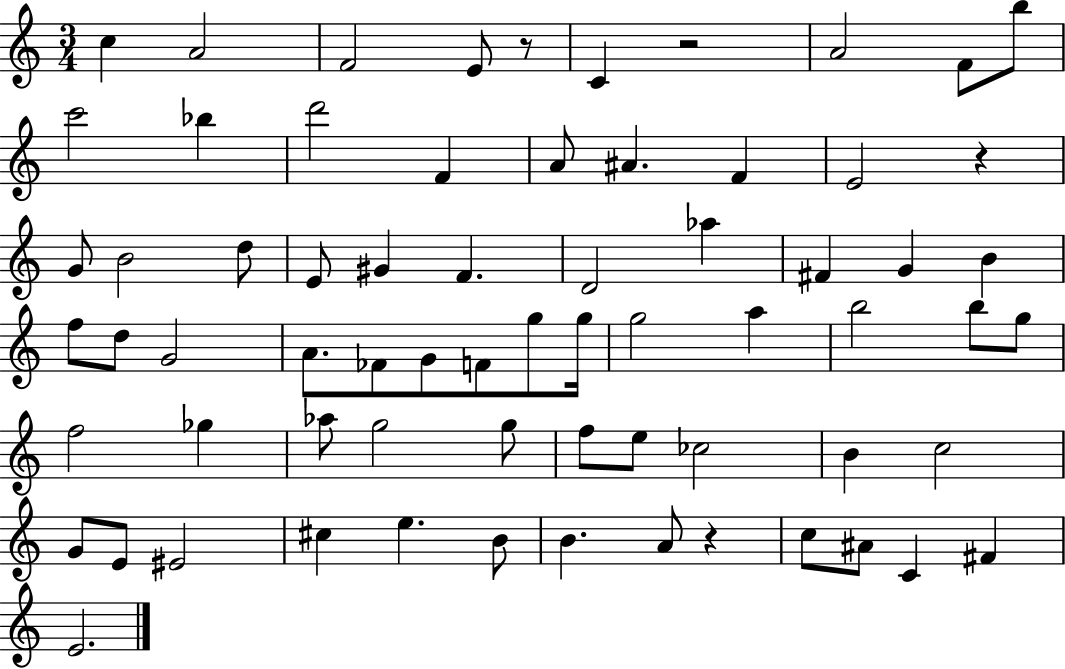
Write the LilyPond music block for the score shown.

{
  \clef treble
  \numericTimeSignature
  \time 3/4
  \key c \major
  c''4 a'2 | f'2 e'8 r8 | c'4 r2 | a'2 f'8 b''8 | \break c'''2 bes''4 | d'''2 f'4 | a'8 ais'4. f'4 | e'2 r4 | \break g'8 b'2 d''8 | e'8 gis'4 f'4. | d'2 aes''4 | fis'4 g'4 b'4 | \break f''8 d''8 g'2 | a'8. fes'8 g'8 f'8 g''8 g''16 | g''2 a''4 | b''2 b''8 g''8 | \break f''2 ges''4 | aes''8 g''2 g''8 | f''8 e''8 ces''2 | b'4 c''2 | \break g'8 e'8 eis'2 | cis''4 e''4. b'8 | b'4. a'8 r4 | c''8 ais'8 c'4 fis'4 | \break e'2. | \bar "|."
}